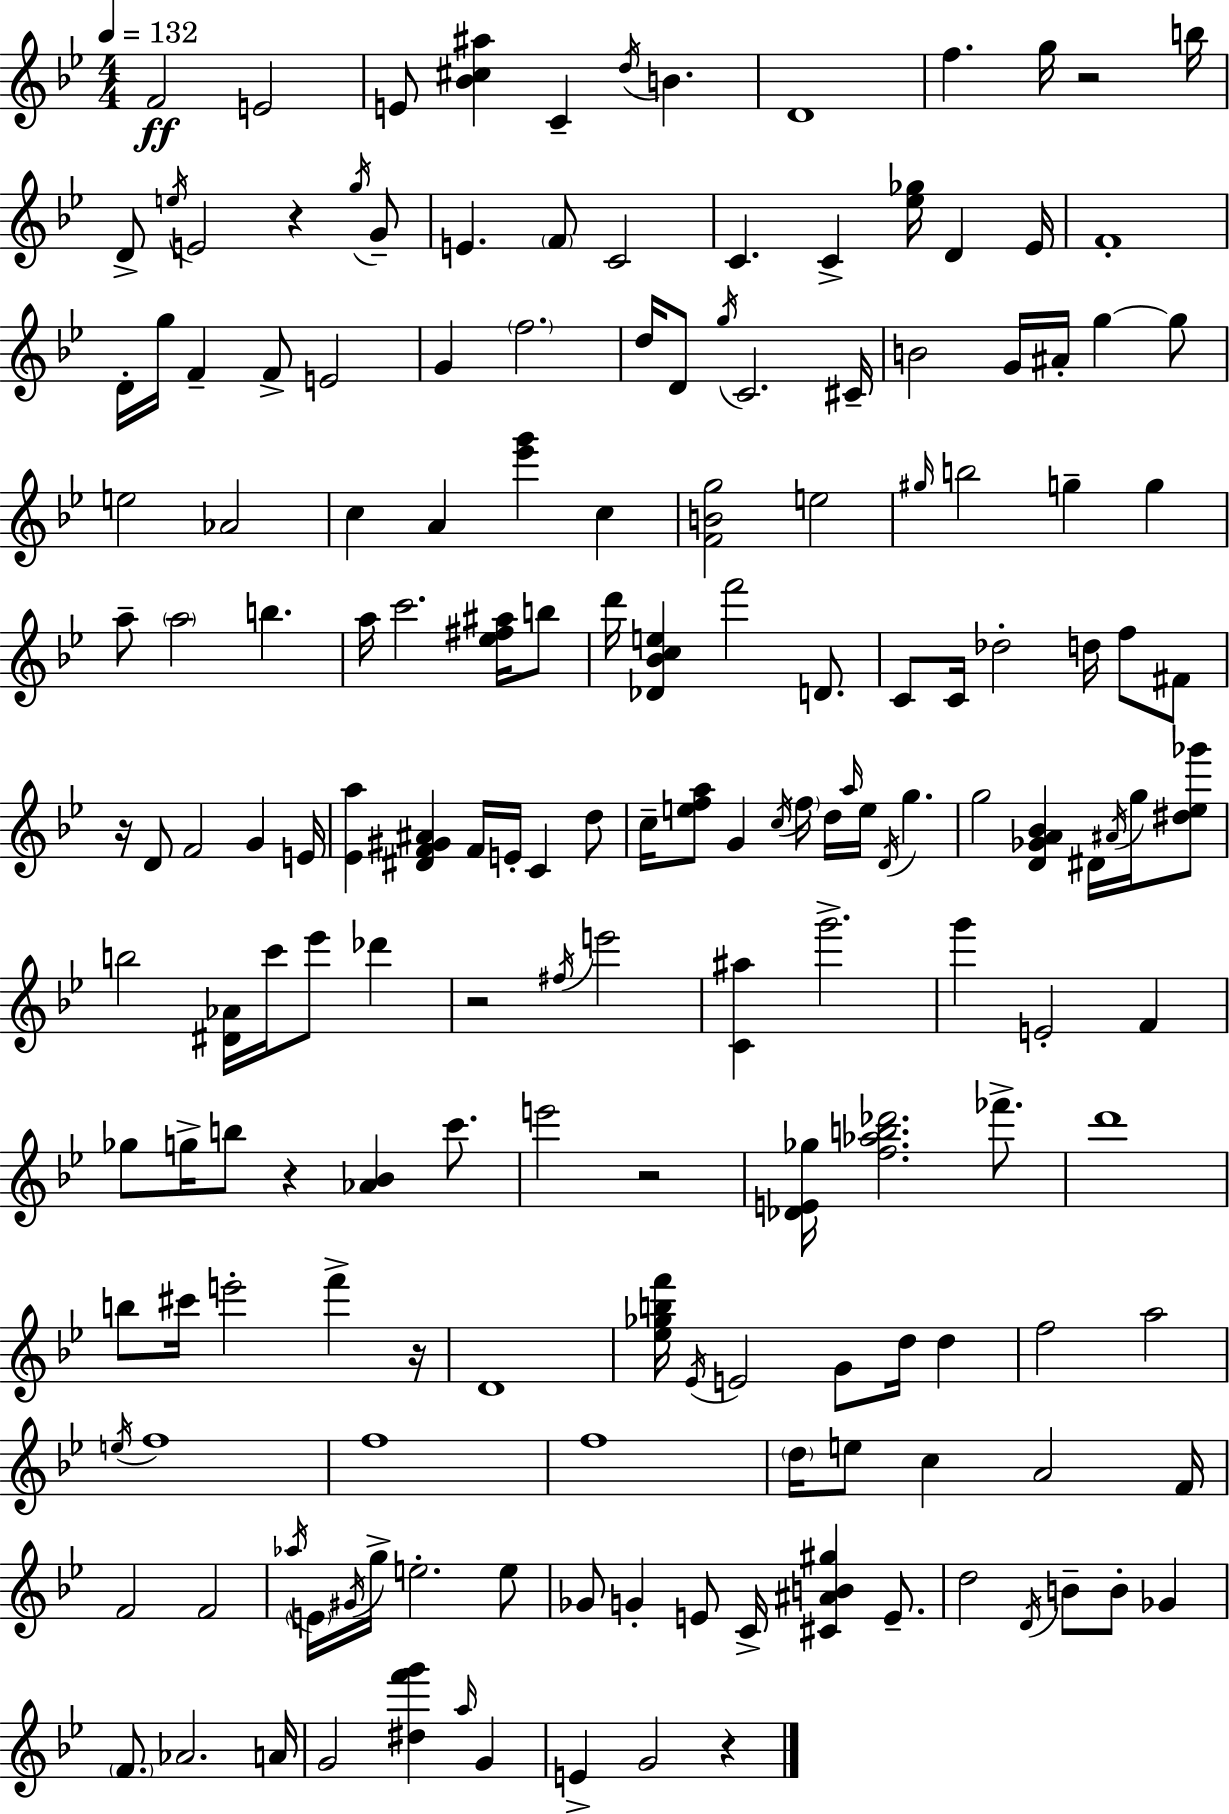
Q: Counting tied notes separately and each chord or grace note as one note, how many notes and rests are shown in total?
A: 177